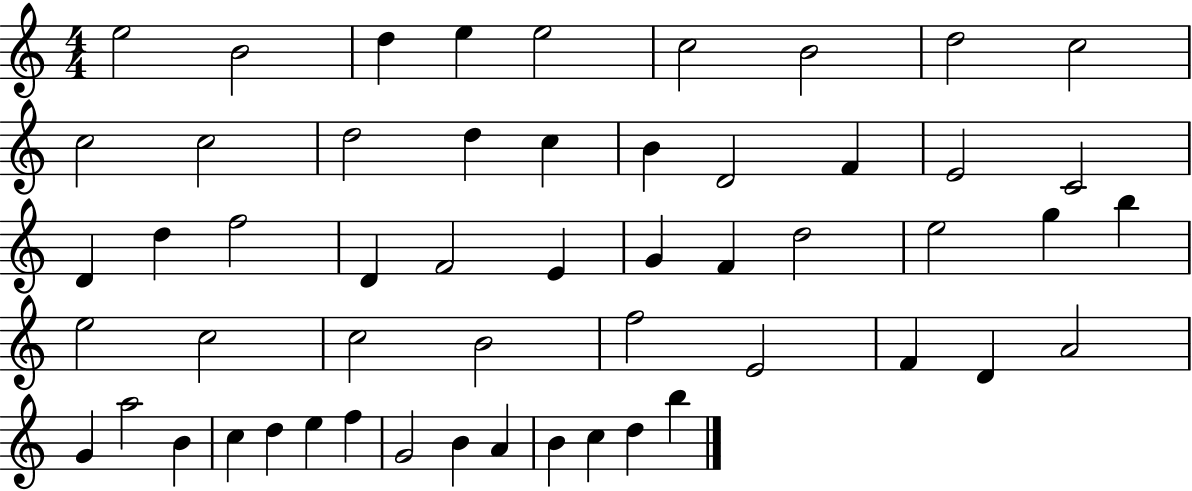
X:1
T:
M:4/4
L:1/8
K:C
e4 B4 | d2 e2 e4 | c4 B4 | d4 c4 |
c4 c4 | d4 d2 c2 | B2 D4 F2 | E4 C4 |
D2 d2 f4 | D2 F4 E2 | G2 F2 d4 | e4 g2 b2 |
e4 c4 | c4 B4 | f4 E4 | F2 D2 A4 |
G2 a4 B2 | c2 d2 e2 f2 | G4 B2 A2 | B2 c2 d2 b2 |]